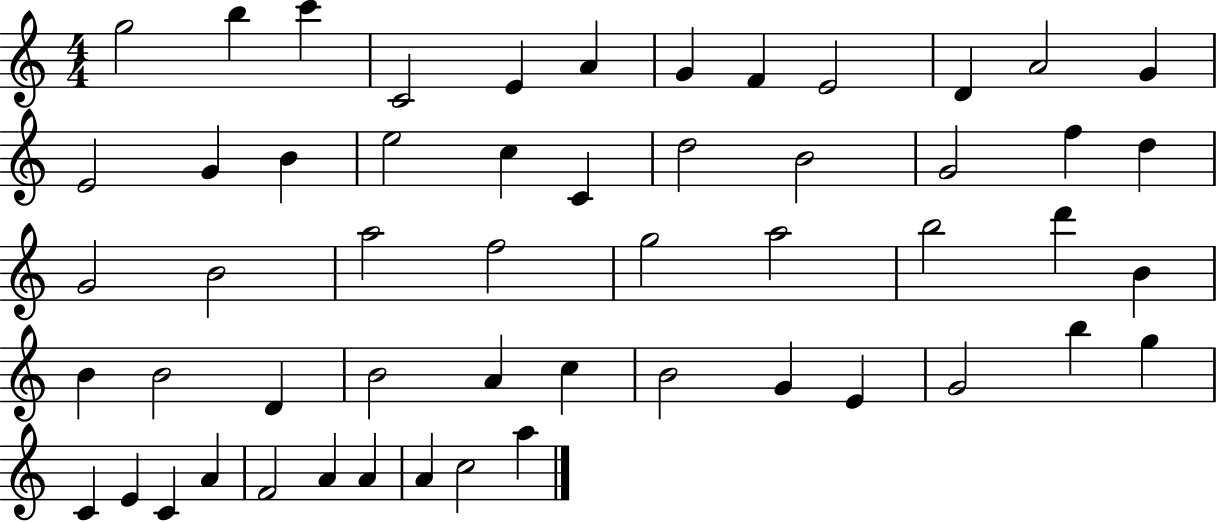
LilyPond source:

{
  \clef treble
  \numericTimeSignature
  \time 4/4
  \key c \major
  g''2 b''4 c'''4 | c'2 e'4 a'4 | g'4 f'4 e'2 | d'4 a'2 g'4 | \break e'2 g'4 b'4 | e''2 c''4 c'4 | d''2 b'2 | g'2 f''4 d''4 | \break g'2 b'2 | a''2 f''2 | g''2 a''2 | b''2 d'''4 b'4 | \break b'4 b'2 d'4 | b'2 a'4 c''4 | b'2 g'4 e'4 | g'2 b''4 g''4 | \break c'4 e'4 c'4 a'4 | f'2 a'4 a'4 | a'4 c''2 a''4 | \bar "|."
}